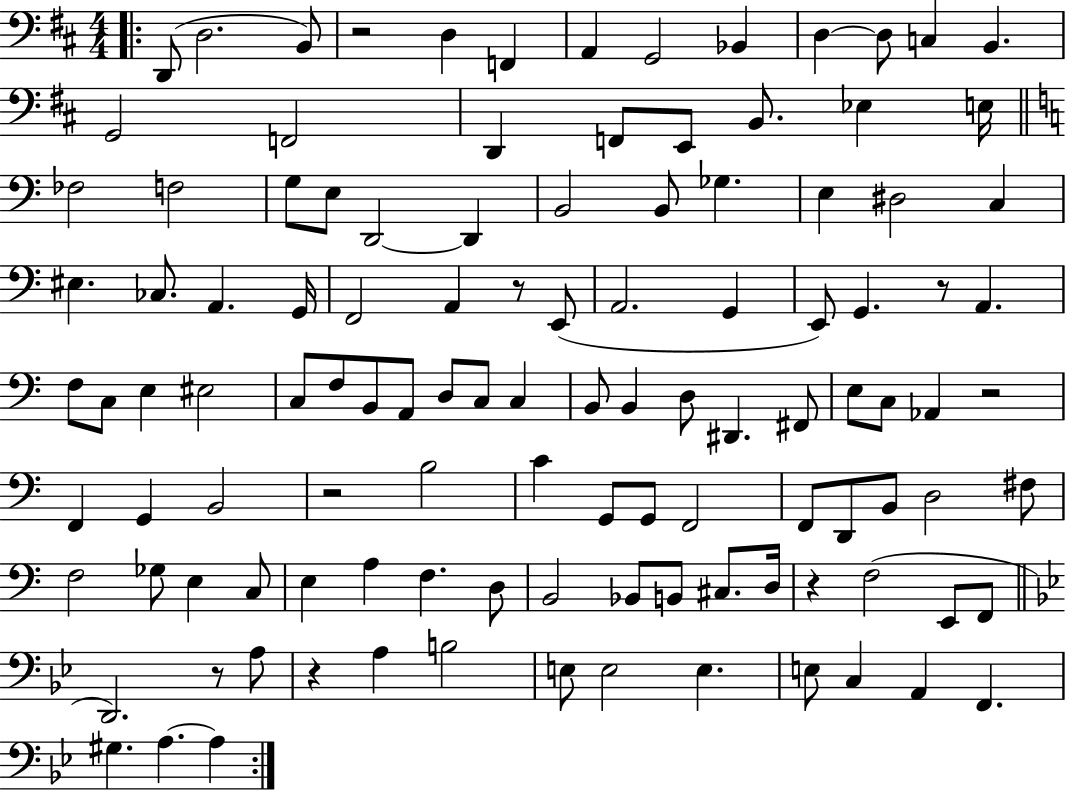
{
  \clef bass
  \numericTimeSignature
  \time 4/4
  \key d \major
  \repeat volta 2 { \bar ".|:" d,8( d2. b,8) | r2 d4 f,4 | a,4 g,2 bes,4 | d4~ d8 c4 b,4. | \break g,2 f,2 | d,4 f,8 e,8 b,8. ees4 e16 | \bar "||" \break \key c \major fes2 f2 | g8 e8 d,2~ d,4 | b,2 b,8 ges4. | e4 dis2 c4 | \break eis4. ces8. a,4. g,16 | f,2 a,4 r8 e,8( | a,2. g,4 | e,8) g,4. r8 a,4. | \break f8 c8 e4 eis2 | c8 f8 b,8 a,8 d8 c8 c4 | b,8 b,4 d8 dis,4. fis,8 | e8 c8 aes,4 r2 | \break f,4 g,4 b,2 | r2 b2 | c'4 g,8 g,8 f,2 | f,8 d,8 b,8 d2 fis8 | \break f2 ges8 e4 c8 | e4 a4 f4. d8 | b,2 bes,8 b,8 cis8. d16 | r4 f2( e,8 f,8 | \break \bar "||" \break \key bes \major d,2.) r8 a8 | r4 a4 b2 | e8 e2 e4. | e8 c4 a,4 f,4. | \break gis4. a4.~ a4 | }
}